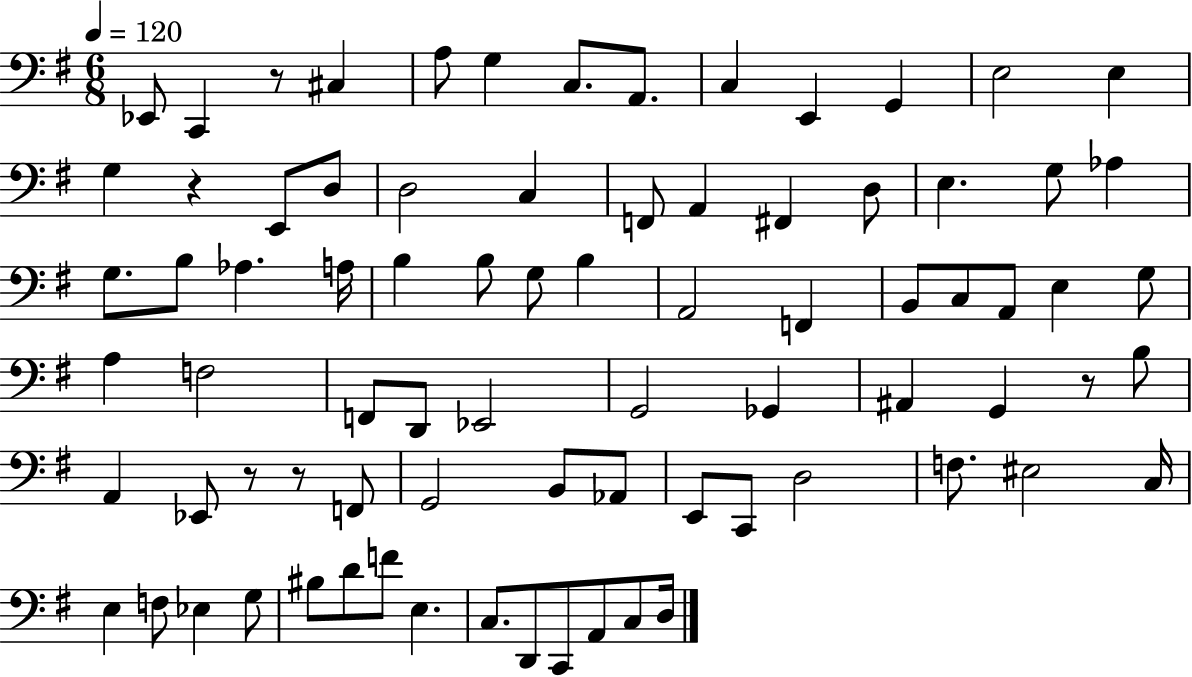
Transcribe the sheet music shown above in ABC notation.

X:1
T:
M:6/8
L:1/8
Q:1/4=120
K:G clef=bass
_E,, C,,2 z ^C,2 | A, G,2 C,3/2 A,,3/2 | C,2 E,,2 G,,2 | E,4 E,2 |
G,2 z2 E,, D, | D,4 C,2 | =F,, A,,2 ^F,,2 D, | E,3 G, _A,2 |
G,3/2 B, _A,3 =A,/2 | B,2 B, G, B,2 | A,,4 =F,,2 | B,, C, A,, E,2 G, |
A,2 =F,4 | =F,, D,, _E,,4 | G,,4 _G,,2 | ^A,,2 G,,2 z B, |
A,,2 _E,, z z =F,, | G,,4 B,, _A,, | E,, C,, D,4 | =F,3/2 ^E,4 C,/2 |
E,2 =F, _E,2 G, | ^B, D =F E,3 | C,3/2 D,, C,, A,, C, D,/2 |]